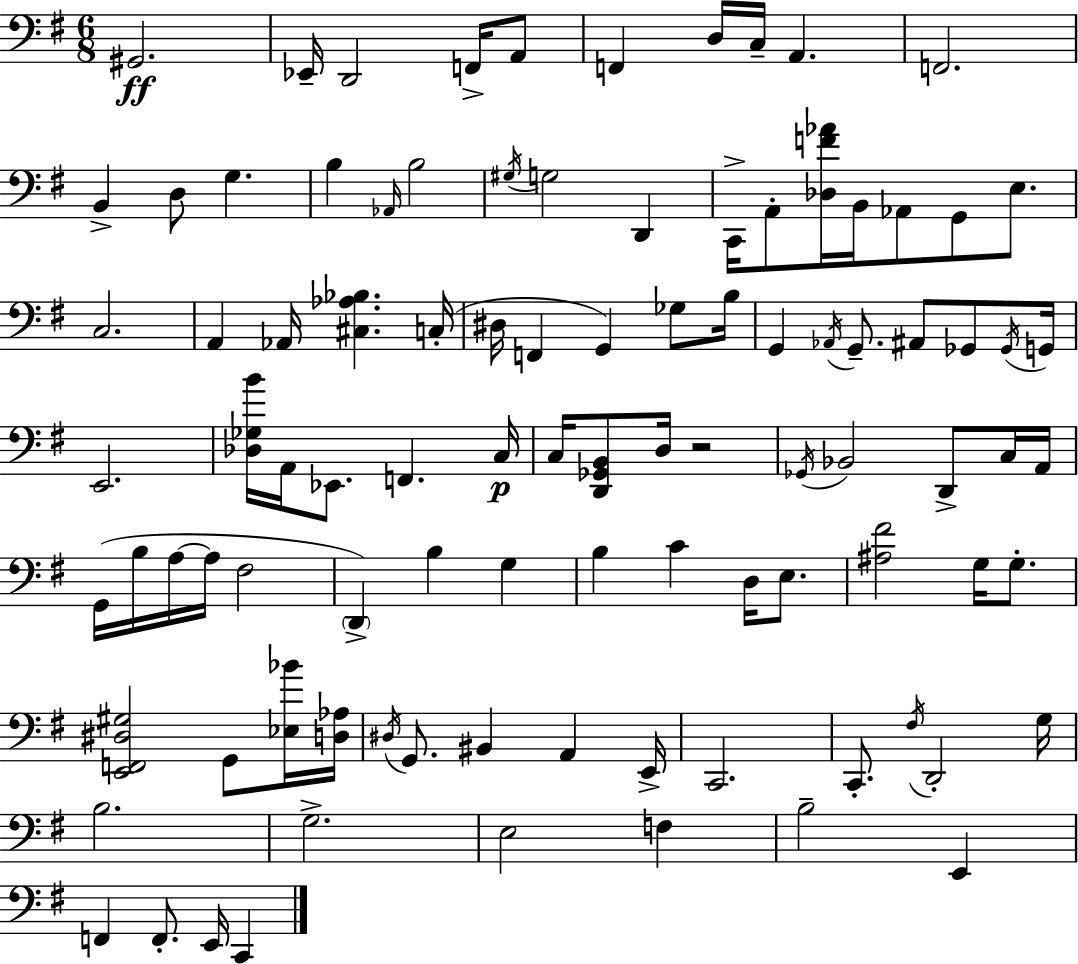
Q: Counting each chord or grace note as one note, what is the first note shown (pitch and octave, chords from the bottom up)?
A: G#2